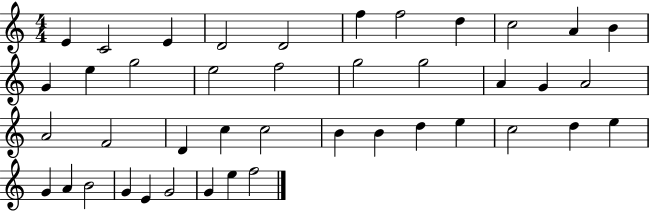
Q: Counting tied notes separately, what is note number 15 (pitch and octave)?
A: E5